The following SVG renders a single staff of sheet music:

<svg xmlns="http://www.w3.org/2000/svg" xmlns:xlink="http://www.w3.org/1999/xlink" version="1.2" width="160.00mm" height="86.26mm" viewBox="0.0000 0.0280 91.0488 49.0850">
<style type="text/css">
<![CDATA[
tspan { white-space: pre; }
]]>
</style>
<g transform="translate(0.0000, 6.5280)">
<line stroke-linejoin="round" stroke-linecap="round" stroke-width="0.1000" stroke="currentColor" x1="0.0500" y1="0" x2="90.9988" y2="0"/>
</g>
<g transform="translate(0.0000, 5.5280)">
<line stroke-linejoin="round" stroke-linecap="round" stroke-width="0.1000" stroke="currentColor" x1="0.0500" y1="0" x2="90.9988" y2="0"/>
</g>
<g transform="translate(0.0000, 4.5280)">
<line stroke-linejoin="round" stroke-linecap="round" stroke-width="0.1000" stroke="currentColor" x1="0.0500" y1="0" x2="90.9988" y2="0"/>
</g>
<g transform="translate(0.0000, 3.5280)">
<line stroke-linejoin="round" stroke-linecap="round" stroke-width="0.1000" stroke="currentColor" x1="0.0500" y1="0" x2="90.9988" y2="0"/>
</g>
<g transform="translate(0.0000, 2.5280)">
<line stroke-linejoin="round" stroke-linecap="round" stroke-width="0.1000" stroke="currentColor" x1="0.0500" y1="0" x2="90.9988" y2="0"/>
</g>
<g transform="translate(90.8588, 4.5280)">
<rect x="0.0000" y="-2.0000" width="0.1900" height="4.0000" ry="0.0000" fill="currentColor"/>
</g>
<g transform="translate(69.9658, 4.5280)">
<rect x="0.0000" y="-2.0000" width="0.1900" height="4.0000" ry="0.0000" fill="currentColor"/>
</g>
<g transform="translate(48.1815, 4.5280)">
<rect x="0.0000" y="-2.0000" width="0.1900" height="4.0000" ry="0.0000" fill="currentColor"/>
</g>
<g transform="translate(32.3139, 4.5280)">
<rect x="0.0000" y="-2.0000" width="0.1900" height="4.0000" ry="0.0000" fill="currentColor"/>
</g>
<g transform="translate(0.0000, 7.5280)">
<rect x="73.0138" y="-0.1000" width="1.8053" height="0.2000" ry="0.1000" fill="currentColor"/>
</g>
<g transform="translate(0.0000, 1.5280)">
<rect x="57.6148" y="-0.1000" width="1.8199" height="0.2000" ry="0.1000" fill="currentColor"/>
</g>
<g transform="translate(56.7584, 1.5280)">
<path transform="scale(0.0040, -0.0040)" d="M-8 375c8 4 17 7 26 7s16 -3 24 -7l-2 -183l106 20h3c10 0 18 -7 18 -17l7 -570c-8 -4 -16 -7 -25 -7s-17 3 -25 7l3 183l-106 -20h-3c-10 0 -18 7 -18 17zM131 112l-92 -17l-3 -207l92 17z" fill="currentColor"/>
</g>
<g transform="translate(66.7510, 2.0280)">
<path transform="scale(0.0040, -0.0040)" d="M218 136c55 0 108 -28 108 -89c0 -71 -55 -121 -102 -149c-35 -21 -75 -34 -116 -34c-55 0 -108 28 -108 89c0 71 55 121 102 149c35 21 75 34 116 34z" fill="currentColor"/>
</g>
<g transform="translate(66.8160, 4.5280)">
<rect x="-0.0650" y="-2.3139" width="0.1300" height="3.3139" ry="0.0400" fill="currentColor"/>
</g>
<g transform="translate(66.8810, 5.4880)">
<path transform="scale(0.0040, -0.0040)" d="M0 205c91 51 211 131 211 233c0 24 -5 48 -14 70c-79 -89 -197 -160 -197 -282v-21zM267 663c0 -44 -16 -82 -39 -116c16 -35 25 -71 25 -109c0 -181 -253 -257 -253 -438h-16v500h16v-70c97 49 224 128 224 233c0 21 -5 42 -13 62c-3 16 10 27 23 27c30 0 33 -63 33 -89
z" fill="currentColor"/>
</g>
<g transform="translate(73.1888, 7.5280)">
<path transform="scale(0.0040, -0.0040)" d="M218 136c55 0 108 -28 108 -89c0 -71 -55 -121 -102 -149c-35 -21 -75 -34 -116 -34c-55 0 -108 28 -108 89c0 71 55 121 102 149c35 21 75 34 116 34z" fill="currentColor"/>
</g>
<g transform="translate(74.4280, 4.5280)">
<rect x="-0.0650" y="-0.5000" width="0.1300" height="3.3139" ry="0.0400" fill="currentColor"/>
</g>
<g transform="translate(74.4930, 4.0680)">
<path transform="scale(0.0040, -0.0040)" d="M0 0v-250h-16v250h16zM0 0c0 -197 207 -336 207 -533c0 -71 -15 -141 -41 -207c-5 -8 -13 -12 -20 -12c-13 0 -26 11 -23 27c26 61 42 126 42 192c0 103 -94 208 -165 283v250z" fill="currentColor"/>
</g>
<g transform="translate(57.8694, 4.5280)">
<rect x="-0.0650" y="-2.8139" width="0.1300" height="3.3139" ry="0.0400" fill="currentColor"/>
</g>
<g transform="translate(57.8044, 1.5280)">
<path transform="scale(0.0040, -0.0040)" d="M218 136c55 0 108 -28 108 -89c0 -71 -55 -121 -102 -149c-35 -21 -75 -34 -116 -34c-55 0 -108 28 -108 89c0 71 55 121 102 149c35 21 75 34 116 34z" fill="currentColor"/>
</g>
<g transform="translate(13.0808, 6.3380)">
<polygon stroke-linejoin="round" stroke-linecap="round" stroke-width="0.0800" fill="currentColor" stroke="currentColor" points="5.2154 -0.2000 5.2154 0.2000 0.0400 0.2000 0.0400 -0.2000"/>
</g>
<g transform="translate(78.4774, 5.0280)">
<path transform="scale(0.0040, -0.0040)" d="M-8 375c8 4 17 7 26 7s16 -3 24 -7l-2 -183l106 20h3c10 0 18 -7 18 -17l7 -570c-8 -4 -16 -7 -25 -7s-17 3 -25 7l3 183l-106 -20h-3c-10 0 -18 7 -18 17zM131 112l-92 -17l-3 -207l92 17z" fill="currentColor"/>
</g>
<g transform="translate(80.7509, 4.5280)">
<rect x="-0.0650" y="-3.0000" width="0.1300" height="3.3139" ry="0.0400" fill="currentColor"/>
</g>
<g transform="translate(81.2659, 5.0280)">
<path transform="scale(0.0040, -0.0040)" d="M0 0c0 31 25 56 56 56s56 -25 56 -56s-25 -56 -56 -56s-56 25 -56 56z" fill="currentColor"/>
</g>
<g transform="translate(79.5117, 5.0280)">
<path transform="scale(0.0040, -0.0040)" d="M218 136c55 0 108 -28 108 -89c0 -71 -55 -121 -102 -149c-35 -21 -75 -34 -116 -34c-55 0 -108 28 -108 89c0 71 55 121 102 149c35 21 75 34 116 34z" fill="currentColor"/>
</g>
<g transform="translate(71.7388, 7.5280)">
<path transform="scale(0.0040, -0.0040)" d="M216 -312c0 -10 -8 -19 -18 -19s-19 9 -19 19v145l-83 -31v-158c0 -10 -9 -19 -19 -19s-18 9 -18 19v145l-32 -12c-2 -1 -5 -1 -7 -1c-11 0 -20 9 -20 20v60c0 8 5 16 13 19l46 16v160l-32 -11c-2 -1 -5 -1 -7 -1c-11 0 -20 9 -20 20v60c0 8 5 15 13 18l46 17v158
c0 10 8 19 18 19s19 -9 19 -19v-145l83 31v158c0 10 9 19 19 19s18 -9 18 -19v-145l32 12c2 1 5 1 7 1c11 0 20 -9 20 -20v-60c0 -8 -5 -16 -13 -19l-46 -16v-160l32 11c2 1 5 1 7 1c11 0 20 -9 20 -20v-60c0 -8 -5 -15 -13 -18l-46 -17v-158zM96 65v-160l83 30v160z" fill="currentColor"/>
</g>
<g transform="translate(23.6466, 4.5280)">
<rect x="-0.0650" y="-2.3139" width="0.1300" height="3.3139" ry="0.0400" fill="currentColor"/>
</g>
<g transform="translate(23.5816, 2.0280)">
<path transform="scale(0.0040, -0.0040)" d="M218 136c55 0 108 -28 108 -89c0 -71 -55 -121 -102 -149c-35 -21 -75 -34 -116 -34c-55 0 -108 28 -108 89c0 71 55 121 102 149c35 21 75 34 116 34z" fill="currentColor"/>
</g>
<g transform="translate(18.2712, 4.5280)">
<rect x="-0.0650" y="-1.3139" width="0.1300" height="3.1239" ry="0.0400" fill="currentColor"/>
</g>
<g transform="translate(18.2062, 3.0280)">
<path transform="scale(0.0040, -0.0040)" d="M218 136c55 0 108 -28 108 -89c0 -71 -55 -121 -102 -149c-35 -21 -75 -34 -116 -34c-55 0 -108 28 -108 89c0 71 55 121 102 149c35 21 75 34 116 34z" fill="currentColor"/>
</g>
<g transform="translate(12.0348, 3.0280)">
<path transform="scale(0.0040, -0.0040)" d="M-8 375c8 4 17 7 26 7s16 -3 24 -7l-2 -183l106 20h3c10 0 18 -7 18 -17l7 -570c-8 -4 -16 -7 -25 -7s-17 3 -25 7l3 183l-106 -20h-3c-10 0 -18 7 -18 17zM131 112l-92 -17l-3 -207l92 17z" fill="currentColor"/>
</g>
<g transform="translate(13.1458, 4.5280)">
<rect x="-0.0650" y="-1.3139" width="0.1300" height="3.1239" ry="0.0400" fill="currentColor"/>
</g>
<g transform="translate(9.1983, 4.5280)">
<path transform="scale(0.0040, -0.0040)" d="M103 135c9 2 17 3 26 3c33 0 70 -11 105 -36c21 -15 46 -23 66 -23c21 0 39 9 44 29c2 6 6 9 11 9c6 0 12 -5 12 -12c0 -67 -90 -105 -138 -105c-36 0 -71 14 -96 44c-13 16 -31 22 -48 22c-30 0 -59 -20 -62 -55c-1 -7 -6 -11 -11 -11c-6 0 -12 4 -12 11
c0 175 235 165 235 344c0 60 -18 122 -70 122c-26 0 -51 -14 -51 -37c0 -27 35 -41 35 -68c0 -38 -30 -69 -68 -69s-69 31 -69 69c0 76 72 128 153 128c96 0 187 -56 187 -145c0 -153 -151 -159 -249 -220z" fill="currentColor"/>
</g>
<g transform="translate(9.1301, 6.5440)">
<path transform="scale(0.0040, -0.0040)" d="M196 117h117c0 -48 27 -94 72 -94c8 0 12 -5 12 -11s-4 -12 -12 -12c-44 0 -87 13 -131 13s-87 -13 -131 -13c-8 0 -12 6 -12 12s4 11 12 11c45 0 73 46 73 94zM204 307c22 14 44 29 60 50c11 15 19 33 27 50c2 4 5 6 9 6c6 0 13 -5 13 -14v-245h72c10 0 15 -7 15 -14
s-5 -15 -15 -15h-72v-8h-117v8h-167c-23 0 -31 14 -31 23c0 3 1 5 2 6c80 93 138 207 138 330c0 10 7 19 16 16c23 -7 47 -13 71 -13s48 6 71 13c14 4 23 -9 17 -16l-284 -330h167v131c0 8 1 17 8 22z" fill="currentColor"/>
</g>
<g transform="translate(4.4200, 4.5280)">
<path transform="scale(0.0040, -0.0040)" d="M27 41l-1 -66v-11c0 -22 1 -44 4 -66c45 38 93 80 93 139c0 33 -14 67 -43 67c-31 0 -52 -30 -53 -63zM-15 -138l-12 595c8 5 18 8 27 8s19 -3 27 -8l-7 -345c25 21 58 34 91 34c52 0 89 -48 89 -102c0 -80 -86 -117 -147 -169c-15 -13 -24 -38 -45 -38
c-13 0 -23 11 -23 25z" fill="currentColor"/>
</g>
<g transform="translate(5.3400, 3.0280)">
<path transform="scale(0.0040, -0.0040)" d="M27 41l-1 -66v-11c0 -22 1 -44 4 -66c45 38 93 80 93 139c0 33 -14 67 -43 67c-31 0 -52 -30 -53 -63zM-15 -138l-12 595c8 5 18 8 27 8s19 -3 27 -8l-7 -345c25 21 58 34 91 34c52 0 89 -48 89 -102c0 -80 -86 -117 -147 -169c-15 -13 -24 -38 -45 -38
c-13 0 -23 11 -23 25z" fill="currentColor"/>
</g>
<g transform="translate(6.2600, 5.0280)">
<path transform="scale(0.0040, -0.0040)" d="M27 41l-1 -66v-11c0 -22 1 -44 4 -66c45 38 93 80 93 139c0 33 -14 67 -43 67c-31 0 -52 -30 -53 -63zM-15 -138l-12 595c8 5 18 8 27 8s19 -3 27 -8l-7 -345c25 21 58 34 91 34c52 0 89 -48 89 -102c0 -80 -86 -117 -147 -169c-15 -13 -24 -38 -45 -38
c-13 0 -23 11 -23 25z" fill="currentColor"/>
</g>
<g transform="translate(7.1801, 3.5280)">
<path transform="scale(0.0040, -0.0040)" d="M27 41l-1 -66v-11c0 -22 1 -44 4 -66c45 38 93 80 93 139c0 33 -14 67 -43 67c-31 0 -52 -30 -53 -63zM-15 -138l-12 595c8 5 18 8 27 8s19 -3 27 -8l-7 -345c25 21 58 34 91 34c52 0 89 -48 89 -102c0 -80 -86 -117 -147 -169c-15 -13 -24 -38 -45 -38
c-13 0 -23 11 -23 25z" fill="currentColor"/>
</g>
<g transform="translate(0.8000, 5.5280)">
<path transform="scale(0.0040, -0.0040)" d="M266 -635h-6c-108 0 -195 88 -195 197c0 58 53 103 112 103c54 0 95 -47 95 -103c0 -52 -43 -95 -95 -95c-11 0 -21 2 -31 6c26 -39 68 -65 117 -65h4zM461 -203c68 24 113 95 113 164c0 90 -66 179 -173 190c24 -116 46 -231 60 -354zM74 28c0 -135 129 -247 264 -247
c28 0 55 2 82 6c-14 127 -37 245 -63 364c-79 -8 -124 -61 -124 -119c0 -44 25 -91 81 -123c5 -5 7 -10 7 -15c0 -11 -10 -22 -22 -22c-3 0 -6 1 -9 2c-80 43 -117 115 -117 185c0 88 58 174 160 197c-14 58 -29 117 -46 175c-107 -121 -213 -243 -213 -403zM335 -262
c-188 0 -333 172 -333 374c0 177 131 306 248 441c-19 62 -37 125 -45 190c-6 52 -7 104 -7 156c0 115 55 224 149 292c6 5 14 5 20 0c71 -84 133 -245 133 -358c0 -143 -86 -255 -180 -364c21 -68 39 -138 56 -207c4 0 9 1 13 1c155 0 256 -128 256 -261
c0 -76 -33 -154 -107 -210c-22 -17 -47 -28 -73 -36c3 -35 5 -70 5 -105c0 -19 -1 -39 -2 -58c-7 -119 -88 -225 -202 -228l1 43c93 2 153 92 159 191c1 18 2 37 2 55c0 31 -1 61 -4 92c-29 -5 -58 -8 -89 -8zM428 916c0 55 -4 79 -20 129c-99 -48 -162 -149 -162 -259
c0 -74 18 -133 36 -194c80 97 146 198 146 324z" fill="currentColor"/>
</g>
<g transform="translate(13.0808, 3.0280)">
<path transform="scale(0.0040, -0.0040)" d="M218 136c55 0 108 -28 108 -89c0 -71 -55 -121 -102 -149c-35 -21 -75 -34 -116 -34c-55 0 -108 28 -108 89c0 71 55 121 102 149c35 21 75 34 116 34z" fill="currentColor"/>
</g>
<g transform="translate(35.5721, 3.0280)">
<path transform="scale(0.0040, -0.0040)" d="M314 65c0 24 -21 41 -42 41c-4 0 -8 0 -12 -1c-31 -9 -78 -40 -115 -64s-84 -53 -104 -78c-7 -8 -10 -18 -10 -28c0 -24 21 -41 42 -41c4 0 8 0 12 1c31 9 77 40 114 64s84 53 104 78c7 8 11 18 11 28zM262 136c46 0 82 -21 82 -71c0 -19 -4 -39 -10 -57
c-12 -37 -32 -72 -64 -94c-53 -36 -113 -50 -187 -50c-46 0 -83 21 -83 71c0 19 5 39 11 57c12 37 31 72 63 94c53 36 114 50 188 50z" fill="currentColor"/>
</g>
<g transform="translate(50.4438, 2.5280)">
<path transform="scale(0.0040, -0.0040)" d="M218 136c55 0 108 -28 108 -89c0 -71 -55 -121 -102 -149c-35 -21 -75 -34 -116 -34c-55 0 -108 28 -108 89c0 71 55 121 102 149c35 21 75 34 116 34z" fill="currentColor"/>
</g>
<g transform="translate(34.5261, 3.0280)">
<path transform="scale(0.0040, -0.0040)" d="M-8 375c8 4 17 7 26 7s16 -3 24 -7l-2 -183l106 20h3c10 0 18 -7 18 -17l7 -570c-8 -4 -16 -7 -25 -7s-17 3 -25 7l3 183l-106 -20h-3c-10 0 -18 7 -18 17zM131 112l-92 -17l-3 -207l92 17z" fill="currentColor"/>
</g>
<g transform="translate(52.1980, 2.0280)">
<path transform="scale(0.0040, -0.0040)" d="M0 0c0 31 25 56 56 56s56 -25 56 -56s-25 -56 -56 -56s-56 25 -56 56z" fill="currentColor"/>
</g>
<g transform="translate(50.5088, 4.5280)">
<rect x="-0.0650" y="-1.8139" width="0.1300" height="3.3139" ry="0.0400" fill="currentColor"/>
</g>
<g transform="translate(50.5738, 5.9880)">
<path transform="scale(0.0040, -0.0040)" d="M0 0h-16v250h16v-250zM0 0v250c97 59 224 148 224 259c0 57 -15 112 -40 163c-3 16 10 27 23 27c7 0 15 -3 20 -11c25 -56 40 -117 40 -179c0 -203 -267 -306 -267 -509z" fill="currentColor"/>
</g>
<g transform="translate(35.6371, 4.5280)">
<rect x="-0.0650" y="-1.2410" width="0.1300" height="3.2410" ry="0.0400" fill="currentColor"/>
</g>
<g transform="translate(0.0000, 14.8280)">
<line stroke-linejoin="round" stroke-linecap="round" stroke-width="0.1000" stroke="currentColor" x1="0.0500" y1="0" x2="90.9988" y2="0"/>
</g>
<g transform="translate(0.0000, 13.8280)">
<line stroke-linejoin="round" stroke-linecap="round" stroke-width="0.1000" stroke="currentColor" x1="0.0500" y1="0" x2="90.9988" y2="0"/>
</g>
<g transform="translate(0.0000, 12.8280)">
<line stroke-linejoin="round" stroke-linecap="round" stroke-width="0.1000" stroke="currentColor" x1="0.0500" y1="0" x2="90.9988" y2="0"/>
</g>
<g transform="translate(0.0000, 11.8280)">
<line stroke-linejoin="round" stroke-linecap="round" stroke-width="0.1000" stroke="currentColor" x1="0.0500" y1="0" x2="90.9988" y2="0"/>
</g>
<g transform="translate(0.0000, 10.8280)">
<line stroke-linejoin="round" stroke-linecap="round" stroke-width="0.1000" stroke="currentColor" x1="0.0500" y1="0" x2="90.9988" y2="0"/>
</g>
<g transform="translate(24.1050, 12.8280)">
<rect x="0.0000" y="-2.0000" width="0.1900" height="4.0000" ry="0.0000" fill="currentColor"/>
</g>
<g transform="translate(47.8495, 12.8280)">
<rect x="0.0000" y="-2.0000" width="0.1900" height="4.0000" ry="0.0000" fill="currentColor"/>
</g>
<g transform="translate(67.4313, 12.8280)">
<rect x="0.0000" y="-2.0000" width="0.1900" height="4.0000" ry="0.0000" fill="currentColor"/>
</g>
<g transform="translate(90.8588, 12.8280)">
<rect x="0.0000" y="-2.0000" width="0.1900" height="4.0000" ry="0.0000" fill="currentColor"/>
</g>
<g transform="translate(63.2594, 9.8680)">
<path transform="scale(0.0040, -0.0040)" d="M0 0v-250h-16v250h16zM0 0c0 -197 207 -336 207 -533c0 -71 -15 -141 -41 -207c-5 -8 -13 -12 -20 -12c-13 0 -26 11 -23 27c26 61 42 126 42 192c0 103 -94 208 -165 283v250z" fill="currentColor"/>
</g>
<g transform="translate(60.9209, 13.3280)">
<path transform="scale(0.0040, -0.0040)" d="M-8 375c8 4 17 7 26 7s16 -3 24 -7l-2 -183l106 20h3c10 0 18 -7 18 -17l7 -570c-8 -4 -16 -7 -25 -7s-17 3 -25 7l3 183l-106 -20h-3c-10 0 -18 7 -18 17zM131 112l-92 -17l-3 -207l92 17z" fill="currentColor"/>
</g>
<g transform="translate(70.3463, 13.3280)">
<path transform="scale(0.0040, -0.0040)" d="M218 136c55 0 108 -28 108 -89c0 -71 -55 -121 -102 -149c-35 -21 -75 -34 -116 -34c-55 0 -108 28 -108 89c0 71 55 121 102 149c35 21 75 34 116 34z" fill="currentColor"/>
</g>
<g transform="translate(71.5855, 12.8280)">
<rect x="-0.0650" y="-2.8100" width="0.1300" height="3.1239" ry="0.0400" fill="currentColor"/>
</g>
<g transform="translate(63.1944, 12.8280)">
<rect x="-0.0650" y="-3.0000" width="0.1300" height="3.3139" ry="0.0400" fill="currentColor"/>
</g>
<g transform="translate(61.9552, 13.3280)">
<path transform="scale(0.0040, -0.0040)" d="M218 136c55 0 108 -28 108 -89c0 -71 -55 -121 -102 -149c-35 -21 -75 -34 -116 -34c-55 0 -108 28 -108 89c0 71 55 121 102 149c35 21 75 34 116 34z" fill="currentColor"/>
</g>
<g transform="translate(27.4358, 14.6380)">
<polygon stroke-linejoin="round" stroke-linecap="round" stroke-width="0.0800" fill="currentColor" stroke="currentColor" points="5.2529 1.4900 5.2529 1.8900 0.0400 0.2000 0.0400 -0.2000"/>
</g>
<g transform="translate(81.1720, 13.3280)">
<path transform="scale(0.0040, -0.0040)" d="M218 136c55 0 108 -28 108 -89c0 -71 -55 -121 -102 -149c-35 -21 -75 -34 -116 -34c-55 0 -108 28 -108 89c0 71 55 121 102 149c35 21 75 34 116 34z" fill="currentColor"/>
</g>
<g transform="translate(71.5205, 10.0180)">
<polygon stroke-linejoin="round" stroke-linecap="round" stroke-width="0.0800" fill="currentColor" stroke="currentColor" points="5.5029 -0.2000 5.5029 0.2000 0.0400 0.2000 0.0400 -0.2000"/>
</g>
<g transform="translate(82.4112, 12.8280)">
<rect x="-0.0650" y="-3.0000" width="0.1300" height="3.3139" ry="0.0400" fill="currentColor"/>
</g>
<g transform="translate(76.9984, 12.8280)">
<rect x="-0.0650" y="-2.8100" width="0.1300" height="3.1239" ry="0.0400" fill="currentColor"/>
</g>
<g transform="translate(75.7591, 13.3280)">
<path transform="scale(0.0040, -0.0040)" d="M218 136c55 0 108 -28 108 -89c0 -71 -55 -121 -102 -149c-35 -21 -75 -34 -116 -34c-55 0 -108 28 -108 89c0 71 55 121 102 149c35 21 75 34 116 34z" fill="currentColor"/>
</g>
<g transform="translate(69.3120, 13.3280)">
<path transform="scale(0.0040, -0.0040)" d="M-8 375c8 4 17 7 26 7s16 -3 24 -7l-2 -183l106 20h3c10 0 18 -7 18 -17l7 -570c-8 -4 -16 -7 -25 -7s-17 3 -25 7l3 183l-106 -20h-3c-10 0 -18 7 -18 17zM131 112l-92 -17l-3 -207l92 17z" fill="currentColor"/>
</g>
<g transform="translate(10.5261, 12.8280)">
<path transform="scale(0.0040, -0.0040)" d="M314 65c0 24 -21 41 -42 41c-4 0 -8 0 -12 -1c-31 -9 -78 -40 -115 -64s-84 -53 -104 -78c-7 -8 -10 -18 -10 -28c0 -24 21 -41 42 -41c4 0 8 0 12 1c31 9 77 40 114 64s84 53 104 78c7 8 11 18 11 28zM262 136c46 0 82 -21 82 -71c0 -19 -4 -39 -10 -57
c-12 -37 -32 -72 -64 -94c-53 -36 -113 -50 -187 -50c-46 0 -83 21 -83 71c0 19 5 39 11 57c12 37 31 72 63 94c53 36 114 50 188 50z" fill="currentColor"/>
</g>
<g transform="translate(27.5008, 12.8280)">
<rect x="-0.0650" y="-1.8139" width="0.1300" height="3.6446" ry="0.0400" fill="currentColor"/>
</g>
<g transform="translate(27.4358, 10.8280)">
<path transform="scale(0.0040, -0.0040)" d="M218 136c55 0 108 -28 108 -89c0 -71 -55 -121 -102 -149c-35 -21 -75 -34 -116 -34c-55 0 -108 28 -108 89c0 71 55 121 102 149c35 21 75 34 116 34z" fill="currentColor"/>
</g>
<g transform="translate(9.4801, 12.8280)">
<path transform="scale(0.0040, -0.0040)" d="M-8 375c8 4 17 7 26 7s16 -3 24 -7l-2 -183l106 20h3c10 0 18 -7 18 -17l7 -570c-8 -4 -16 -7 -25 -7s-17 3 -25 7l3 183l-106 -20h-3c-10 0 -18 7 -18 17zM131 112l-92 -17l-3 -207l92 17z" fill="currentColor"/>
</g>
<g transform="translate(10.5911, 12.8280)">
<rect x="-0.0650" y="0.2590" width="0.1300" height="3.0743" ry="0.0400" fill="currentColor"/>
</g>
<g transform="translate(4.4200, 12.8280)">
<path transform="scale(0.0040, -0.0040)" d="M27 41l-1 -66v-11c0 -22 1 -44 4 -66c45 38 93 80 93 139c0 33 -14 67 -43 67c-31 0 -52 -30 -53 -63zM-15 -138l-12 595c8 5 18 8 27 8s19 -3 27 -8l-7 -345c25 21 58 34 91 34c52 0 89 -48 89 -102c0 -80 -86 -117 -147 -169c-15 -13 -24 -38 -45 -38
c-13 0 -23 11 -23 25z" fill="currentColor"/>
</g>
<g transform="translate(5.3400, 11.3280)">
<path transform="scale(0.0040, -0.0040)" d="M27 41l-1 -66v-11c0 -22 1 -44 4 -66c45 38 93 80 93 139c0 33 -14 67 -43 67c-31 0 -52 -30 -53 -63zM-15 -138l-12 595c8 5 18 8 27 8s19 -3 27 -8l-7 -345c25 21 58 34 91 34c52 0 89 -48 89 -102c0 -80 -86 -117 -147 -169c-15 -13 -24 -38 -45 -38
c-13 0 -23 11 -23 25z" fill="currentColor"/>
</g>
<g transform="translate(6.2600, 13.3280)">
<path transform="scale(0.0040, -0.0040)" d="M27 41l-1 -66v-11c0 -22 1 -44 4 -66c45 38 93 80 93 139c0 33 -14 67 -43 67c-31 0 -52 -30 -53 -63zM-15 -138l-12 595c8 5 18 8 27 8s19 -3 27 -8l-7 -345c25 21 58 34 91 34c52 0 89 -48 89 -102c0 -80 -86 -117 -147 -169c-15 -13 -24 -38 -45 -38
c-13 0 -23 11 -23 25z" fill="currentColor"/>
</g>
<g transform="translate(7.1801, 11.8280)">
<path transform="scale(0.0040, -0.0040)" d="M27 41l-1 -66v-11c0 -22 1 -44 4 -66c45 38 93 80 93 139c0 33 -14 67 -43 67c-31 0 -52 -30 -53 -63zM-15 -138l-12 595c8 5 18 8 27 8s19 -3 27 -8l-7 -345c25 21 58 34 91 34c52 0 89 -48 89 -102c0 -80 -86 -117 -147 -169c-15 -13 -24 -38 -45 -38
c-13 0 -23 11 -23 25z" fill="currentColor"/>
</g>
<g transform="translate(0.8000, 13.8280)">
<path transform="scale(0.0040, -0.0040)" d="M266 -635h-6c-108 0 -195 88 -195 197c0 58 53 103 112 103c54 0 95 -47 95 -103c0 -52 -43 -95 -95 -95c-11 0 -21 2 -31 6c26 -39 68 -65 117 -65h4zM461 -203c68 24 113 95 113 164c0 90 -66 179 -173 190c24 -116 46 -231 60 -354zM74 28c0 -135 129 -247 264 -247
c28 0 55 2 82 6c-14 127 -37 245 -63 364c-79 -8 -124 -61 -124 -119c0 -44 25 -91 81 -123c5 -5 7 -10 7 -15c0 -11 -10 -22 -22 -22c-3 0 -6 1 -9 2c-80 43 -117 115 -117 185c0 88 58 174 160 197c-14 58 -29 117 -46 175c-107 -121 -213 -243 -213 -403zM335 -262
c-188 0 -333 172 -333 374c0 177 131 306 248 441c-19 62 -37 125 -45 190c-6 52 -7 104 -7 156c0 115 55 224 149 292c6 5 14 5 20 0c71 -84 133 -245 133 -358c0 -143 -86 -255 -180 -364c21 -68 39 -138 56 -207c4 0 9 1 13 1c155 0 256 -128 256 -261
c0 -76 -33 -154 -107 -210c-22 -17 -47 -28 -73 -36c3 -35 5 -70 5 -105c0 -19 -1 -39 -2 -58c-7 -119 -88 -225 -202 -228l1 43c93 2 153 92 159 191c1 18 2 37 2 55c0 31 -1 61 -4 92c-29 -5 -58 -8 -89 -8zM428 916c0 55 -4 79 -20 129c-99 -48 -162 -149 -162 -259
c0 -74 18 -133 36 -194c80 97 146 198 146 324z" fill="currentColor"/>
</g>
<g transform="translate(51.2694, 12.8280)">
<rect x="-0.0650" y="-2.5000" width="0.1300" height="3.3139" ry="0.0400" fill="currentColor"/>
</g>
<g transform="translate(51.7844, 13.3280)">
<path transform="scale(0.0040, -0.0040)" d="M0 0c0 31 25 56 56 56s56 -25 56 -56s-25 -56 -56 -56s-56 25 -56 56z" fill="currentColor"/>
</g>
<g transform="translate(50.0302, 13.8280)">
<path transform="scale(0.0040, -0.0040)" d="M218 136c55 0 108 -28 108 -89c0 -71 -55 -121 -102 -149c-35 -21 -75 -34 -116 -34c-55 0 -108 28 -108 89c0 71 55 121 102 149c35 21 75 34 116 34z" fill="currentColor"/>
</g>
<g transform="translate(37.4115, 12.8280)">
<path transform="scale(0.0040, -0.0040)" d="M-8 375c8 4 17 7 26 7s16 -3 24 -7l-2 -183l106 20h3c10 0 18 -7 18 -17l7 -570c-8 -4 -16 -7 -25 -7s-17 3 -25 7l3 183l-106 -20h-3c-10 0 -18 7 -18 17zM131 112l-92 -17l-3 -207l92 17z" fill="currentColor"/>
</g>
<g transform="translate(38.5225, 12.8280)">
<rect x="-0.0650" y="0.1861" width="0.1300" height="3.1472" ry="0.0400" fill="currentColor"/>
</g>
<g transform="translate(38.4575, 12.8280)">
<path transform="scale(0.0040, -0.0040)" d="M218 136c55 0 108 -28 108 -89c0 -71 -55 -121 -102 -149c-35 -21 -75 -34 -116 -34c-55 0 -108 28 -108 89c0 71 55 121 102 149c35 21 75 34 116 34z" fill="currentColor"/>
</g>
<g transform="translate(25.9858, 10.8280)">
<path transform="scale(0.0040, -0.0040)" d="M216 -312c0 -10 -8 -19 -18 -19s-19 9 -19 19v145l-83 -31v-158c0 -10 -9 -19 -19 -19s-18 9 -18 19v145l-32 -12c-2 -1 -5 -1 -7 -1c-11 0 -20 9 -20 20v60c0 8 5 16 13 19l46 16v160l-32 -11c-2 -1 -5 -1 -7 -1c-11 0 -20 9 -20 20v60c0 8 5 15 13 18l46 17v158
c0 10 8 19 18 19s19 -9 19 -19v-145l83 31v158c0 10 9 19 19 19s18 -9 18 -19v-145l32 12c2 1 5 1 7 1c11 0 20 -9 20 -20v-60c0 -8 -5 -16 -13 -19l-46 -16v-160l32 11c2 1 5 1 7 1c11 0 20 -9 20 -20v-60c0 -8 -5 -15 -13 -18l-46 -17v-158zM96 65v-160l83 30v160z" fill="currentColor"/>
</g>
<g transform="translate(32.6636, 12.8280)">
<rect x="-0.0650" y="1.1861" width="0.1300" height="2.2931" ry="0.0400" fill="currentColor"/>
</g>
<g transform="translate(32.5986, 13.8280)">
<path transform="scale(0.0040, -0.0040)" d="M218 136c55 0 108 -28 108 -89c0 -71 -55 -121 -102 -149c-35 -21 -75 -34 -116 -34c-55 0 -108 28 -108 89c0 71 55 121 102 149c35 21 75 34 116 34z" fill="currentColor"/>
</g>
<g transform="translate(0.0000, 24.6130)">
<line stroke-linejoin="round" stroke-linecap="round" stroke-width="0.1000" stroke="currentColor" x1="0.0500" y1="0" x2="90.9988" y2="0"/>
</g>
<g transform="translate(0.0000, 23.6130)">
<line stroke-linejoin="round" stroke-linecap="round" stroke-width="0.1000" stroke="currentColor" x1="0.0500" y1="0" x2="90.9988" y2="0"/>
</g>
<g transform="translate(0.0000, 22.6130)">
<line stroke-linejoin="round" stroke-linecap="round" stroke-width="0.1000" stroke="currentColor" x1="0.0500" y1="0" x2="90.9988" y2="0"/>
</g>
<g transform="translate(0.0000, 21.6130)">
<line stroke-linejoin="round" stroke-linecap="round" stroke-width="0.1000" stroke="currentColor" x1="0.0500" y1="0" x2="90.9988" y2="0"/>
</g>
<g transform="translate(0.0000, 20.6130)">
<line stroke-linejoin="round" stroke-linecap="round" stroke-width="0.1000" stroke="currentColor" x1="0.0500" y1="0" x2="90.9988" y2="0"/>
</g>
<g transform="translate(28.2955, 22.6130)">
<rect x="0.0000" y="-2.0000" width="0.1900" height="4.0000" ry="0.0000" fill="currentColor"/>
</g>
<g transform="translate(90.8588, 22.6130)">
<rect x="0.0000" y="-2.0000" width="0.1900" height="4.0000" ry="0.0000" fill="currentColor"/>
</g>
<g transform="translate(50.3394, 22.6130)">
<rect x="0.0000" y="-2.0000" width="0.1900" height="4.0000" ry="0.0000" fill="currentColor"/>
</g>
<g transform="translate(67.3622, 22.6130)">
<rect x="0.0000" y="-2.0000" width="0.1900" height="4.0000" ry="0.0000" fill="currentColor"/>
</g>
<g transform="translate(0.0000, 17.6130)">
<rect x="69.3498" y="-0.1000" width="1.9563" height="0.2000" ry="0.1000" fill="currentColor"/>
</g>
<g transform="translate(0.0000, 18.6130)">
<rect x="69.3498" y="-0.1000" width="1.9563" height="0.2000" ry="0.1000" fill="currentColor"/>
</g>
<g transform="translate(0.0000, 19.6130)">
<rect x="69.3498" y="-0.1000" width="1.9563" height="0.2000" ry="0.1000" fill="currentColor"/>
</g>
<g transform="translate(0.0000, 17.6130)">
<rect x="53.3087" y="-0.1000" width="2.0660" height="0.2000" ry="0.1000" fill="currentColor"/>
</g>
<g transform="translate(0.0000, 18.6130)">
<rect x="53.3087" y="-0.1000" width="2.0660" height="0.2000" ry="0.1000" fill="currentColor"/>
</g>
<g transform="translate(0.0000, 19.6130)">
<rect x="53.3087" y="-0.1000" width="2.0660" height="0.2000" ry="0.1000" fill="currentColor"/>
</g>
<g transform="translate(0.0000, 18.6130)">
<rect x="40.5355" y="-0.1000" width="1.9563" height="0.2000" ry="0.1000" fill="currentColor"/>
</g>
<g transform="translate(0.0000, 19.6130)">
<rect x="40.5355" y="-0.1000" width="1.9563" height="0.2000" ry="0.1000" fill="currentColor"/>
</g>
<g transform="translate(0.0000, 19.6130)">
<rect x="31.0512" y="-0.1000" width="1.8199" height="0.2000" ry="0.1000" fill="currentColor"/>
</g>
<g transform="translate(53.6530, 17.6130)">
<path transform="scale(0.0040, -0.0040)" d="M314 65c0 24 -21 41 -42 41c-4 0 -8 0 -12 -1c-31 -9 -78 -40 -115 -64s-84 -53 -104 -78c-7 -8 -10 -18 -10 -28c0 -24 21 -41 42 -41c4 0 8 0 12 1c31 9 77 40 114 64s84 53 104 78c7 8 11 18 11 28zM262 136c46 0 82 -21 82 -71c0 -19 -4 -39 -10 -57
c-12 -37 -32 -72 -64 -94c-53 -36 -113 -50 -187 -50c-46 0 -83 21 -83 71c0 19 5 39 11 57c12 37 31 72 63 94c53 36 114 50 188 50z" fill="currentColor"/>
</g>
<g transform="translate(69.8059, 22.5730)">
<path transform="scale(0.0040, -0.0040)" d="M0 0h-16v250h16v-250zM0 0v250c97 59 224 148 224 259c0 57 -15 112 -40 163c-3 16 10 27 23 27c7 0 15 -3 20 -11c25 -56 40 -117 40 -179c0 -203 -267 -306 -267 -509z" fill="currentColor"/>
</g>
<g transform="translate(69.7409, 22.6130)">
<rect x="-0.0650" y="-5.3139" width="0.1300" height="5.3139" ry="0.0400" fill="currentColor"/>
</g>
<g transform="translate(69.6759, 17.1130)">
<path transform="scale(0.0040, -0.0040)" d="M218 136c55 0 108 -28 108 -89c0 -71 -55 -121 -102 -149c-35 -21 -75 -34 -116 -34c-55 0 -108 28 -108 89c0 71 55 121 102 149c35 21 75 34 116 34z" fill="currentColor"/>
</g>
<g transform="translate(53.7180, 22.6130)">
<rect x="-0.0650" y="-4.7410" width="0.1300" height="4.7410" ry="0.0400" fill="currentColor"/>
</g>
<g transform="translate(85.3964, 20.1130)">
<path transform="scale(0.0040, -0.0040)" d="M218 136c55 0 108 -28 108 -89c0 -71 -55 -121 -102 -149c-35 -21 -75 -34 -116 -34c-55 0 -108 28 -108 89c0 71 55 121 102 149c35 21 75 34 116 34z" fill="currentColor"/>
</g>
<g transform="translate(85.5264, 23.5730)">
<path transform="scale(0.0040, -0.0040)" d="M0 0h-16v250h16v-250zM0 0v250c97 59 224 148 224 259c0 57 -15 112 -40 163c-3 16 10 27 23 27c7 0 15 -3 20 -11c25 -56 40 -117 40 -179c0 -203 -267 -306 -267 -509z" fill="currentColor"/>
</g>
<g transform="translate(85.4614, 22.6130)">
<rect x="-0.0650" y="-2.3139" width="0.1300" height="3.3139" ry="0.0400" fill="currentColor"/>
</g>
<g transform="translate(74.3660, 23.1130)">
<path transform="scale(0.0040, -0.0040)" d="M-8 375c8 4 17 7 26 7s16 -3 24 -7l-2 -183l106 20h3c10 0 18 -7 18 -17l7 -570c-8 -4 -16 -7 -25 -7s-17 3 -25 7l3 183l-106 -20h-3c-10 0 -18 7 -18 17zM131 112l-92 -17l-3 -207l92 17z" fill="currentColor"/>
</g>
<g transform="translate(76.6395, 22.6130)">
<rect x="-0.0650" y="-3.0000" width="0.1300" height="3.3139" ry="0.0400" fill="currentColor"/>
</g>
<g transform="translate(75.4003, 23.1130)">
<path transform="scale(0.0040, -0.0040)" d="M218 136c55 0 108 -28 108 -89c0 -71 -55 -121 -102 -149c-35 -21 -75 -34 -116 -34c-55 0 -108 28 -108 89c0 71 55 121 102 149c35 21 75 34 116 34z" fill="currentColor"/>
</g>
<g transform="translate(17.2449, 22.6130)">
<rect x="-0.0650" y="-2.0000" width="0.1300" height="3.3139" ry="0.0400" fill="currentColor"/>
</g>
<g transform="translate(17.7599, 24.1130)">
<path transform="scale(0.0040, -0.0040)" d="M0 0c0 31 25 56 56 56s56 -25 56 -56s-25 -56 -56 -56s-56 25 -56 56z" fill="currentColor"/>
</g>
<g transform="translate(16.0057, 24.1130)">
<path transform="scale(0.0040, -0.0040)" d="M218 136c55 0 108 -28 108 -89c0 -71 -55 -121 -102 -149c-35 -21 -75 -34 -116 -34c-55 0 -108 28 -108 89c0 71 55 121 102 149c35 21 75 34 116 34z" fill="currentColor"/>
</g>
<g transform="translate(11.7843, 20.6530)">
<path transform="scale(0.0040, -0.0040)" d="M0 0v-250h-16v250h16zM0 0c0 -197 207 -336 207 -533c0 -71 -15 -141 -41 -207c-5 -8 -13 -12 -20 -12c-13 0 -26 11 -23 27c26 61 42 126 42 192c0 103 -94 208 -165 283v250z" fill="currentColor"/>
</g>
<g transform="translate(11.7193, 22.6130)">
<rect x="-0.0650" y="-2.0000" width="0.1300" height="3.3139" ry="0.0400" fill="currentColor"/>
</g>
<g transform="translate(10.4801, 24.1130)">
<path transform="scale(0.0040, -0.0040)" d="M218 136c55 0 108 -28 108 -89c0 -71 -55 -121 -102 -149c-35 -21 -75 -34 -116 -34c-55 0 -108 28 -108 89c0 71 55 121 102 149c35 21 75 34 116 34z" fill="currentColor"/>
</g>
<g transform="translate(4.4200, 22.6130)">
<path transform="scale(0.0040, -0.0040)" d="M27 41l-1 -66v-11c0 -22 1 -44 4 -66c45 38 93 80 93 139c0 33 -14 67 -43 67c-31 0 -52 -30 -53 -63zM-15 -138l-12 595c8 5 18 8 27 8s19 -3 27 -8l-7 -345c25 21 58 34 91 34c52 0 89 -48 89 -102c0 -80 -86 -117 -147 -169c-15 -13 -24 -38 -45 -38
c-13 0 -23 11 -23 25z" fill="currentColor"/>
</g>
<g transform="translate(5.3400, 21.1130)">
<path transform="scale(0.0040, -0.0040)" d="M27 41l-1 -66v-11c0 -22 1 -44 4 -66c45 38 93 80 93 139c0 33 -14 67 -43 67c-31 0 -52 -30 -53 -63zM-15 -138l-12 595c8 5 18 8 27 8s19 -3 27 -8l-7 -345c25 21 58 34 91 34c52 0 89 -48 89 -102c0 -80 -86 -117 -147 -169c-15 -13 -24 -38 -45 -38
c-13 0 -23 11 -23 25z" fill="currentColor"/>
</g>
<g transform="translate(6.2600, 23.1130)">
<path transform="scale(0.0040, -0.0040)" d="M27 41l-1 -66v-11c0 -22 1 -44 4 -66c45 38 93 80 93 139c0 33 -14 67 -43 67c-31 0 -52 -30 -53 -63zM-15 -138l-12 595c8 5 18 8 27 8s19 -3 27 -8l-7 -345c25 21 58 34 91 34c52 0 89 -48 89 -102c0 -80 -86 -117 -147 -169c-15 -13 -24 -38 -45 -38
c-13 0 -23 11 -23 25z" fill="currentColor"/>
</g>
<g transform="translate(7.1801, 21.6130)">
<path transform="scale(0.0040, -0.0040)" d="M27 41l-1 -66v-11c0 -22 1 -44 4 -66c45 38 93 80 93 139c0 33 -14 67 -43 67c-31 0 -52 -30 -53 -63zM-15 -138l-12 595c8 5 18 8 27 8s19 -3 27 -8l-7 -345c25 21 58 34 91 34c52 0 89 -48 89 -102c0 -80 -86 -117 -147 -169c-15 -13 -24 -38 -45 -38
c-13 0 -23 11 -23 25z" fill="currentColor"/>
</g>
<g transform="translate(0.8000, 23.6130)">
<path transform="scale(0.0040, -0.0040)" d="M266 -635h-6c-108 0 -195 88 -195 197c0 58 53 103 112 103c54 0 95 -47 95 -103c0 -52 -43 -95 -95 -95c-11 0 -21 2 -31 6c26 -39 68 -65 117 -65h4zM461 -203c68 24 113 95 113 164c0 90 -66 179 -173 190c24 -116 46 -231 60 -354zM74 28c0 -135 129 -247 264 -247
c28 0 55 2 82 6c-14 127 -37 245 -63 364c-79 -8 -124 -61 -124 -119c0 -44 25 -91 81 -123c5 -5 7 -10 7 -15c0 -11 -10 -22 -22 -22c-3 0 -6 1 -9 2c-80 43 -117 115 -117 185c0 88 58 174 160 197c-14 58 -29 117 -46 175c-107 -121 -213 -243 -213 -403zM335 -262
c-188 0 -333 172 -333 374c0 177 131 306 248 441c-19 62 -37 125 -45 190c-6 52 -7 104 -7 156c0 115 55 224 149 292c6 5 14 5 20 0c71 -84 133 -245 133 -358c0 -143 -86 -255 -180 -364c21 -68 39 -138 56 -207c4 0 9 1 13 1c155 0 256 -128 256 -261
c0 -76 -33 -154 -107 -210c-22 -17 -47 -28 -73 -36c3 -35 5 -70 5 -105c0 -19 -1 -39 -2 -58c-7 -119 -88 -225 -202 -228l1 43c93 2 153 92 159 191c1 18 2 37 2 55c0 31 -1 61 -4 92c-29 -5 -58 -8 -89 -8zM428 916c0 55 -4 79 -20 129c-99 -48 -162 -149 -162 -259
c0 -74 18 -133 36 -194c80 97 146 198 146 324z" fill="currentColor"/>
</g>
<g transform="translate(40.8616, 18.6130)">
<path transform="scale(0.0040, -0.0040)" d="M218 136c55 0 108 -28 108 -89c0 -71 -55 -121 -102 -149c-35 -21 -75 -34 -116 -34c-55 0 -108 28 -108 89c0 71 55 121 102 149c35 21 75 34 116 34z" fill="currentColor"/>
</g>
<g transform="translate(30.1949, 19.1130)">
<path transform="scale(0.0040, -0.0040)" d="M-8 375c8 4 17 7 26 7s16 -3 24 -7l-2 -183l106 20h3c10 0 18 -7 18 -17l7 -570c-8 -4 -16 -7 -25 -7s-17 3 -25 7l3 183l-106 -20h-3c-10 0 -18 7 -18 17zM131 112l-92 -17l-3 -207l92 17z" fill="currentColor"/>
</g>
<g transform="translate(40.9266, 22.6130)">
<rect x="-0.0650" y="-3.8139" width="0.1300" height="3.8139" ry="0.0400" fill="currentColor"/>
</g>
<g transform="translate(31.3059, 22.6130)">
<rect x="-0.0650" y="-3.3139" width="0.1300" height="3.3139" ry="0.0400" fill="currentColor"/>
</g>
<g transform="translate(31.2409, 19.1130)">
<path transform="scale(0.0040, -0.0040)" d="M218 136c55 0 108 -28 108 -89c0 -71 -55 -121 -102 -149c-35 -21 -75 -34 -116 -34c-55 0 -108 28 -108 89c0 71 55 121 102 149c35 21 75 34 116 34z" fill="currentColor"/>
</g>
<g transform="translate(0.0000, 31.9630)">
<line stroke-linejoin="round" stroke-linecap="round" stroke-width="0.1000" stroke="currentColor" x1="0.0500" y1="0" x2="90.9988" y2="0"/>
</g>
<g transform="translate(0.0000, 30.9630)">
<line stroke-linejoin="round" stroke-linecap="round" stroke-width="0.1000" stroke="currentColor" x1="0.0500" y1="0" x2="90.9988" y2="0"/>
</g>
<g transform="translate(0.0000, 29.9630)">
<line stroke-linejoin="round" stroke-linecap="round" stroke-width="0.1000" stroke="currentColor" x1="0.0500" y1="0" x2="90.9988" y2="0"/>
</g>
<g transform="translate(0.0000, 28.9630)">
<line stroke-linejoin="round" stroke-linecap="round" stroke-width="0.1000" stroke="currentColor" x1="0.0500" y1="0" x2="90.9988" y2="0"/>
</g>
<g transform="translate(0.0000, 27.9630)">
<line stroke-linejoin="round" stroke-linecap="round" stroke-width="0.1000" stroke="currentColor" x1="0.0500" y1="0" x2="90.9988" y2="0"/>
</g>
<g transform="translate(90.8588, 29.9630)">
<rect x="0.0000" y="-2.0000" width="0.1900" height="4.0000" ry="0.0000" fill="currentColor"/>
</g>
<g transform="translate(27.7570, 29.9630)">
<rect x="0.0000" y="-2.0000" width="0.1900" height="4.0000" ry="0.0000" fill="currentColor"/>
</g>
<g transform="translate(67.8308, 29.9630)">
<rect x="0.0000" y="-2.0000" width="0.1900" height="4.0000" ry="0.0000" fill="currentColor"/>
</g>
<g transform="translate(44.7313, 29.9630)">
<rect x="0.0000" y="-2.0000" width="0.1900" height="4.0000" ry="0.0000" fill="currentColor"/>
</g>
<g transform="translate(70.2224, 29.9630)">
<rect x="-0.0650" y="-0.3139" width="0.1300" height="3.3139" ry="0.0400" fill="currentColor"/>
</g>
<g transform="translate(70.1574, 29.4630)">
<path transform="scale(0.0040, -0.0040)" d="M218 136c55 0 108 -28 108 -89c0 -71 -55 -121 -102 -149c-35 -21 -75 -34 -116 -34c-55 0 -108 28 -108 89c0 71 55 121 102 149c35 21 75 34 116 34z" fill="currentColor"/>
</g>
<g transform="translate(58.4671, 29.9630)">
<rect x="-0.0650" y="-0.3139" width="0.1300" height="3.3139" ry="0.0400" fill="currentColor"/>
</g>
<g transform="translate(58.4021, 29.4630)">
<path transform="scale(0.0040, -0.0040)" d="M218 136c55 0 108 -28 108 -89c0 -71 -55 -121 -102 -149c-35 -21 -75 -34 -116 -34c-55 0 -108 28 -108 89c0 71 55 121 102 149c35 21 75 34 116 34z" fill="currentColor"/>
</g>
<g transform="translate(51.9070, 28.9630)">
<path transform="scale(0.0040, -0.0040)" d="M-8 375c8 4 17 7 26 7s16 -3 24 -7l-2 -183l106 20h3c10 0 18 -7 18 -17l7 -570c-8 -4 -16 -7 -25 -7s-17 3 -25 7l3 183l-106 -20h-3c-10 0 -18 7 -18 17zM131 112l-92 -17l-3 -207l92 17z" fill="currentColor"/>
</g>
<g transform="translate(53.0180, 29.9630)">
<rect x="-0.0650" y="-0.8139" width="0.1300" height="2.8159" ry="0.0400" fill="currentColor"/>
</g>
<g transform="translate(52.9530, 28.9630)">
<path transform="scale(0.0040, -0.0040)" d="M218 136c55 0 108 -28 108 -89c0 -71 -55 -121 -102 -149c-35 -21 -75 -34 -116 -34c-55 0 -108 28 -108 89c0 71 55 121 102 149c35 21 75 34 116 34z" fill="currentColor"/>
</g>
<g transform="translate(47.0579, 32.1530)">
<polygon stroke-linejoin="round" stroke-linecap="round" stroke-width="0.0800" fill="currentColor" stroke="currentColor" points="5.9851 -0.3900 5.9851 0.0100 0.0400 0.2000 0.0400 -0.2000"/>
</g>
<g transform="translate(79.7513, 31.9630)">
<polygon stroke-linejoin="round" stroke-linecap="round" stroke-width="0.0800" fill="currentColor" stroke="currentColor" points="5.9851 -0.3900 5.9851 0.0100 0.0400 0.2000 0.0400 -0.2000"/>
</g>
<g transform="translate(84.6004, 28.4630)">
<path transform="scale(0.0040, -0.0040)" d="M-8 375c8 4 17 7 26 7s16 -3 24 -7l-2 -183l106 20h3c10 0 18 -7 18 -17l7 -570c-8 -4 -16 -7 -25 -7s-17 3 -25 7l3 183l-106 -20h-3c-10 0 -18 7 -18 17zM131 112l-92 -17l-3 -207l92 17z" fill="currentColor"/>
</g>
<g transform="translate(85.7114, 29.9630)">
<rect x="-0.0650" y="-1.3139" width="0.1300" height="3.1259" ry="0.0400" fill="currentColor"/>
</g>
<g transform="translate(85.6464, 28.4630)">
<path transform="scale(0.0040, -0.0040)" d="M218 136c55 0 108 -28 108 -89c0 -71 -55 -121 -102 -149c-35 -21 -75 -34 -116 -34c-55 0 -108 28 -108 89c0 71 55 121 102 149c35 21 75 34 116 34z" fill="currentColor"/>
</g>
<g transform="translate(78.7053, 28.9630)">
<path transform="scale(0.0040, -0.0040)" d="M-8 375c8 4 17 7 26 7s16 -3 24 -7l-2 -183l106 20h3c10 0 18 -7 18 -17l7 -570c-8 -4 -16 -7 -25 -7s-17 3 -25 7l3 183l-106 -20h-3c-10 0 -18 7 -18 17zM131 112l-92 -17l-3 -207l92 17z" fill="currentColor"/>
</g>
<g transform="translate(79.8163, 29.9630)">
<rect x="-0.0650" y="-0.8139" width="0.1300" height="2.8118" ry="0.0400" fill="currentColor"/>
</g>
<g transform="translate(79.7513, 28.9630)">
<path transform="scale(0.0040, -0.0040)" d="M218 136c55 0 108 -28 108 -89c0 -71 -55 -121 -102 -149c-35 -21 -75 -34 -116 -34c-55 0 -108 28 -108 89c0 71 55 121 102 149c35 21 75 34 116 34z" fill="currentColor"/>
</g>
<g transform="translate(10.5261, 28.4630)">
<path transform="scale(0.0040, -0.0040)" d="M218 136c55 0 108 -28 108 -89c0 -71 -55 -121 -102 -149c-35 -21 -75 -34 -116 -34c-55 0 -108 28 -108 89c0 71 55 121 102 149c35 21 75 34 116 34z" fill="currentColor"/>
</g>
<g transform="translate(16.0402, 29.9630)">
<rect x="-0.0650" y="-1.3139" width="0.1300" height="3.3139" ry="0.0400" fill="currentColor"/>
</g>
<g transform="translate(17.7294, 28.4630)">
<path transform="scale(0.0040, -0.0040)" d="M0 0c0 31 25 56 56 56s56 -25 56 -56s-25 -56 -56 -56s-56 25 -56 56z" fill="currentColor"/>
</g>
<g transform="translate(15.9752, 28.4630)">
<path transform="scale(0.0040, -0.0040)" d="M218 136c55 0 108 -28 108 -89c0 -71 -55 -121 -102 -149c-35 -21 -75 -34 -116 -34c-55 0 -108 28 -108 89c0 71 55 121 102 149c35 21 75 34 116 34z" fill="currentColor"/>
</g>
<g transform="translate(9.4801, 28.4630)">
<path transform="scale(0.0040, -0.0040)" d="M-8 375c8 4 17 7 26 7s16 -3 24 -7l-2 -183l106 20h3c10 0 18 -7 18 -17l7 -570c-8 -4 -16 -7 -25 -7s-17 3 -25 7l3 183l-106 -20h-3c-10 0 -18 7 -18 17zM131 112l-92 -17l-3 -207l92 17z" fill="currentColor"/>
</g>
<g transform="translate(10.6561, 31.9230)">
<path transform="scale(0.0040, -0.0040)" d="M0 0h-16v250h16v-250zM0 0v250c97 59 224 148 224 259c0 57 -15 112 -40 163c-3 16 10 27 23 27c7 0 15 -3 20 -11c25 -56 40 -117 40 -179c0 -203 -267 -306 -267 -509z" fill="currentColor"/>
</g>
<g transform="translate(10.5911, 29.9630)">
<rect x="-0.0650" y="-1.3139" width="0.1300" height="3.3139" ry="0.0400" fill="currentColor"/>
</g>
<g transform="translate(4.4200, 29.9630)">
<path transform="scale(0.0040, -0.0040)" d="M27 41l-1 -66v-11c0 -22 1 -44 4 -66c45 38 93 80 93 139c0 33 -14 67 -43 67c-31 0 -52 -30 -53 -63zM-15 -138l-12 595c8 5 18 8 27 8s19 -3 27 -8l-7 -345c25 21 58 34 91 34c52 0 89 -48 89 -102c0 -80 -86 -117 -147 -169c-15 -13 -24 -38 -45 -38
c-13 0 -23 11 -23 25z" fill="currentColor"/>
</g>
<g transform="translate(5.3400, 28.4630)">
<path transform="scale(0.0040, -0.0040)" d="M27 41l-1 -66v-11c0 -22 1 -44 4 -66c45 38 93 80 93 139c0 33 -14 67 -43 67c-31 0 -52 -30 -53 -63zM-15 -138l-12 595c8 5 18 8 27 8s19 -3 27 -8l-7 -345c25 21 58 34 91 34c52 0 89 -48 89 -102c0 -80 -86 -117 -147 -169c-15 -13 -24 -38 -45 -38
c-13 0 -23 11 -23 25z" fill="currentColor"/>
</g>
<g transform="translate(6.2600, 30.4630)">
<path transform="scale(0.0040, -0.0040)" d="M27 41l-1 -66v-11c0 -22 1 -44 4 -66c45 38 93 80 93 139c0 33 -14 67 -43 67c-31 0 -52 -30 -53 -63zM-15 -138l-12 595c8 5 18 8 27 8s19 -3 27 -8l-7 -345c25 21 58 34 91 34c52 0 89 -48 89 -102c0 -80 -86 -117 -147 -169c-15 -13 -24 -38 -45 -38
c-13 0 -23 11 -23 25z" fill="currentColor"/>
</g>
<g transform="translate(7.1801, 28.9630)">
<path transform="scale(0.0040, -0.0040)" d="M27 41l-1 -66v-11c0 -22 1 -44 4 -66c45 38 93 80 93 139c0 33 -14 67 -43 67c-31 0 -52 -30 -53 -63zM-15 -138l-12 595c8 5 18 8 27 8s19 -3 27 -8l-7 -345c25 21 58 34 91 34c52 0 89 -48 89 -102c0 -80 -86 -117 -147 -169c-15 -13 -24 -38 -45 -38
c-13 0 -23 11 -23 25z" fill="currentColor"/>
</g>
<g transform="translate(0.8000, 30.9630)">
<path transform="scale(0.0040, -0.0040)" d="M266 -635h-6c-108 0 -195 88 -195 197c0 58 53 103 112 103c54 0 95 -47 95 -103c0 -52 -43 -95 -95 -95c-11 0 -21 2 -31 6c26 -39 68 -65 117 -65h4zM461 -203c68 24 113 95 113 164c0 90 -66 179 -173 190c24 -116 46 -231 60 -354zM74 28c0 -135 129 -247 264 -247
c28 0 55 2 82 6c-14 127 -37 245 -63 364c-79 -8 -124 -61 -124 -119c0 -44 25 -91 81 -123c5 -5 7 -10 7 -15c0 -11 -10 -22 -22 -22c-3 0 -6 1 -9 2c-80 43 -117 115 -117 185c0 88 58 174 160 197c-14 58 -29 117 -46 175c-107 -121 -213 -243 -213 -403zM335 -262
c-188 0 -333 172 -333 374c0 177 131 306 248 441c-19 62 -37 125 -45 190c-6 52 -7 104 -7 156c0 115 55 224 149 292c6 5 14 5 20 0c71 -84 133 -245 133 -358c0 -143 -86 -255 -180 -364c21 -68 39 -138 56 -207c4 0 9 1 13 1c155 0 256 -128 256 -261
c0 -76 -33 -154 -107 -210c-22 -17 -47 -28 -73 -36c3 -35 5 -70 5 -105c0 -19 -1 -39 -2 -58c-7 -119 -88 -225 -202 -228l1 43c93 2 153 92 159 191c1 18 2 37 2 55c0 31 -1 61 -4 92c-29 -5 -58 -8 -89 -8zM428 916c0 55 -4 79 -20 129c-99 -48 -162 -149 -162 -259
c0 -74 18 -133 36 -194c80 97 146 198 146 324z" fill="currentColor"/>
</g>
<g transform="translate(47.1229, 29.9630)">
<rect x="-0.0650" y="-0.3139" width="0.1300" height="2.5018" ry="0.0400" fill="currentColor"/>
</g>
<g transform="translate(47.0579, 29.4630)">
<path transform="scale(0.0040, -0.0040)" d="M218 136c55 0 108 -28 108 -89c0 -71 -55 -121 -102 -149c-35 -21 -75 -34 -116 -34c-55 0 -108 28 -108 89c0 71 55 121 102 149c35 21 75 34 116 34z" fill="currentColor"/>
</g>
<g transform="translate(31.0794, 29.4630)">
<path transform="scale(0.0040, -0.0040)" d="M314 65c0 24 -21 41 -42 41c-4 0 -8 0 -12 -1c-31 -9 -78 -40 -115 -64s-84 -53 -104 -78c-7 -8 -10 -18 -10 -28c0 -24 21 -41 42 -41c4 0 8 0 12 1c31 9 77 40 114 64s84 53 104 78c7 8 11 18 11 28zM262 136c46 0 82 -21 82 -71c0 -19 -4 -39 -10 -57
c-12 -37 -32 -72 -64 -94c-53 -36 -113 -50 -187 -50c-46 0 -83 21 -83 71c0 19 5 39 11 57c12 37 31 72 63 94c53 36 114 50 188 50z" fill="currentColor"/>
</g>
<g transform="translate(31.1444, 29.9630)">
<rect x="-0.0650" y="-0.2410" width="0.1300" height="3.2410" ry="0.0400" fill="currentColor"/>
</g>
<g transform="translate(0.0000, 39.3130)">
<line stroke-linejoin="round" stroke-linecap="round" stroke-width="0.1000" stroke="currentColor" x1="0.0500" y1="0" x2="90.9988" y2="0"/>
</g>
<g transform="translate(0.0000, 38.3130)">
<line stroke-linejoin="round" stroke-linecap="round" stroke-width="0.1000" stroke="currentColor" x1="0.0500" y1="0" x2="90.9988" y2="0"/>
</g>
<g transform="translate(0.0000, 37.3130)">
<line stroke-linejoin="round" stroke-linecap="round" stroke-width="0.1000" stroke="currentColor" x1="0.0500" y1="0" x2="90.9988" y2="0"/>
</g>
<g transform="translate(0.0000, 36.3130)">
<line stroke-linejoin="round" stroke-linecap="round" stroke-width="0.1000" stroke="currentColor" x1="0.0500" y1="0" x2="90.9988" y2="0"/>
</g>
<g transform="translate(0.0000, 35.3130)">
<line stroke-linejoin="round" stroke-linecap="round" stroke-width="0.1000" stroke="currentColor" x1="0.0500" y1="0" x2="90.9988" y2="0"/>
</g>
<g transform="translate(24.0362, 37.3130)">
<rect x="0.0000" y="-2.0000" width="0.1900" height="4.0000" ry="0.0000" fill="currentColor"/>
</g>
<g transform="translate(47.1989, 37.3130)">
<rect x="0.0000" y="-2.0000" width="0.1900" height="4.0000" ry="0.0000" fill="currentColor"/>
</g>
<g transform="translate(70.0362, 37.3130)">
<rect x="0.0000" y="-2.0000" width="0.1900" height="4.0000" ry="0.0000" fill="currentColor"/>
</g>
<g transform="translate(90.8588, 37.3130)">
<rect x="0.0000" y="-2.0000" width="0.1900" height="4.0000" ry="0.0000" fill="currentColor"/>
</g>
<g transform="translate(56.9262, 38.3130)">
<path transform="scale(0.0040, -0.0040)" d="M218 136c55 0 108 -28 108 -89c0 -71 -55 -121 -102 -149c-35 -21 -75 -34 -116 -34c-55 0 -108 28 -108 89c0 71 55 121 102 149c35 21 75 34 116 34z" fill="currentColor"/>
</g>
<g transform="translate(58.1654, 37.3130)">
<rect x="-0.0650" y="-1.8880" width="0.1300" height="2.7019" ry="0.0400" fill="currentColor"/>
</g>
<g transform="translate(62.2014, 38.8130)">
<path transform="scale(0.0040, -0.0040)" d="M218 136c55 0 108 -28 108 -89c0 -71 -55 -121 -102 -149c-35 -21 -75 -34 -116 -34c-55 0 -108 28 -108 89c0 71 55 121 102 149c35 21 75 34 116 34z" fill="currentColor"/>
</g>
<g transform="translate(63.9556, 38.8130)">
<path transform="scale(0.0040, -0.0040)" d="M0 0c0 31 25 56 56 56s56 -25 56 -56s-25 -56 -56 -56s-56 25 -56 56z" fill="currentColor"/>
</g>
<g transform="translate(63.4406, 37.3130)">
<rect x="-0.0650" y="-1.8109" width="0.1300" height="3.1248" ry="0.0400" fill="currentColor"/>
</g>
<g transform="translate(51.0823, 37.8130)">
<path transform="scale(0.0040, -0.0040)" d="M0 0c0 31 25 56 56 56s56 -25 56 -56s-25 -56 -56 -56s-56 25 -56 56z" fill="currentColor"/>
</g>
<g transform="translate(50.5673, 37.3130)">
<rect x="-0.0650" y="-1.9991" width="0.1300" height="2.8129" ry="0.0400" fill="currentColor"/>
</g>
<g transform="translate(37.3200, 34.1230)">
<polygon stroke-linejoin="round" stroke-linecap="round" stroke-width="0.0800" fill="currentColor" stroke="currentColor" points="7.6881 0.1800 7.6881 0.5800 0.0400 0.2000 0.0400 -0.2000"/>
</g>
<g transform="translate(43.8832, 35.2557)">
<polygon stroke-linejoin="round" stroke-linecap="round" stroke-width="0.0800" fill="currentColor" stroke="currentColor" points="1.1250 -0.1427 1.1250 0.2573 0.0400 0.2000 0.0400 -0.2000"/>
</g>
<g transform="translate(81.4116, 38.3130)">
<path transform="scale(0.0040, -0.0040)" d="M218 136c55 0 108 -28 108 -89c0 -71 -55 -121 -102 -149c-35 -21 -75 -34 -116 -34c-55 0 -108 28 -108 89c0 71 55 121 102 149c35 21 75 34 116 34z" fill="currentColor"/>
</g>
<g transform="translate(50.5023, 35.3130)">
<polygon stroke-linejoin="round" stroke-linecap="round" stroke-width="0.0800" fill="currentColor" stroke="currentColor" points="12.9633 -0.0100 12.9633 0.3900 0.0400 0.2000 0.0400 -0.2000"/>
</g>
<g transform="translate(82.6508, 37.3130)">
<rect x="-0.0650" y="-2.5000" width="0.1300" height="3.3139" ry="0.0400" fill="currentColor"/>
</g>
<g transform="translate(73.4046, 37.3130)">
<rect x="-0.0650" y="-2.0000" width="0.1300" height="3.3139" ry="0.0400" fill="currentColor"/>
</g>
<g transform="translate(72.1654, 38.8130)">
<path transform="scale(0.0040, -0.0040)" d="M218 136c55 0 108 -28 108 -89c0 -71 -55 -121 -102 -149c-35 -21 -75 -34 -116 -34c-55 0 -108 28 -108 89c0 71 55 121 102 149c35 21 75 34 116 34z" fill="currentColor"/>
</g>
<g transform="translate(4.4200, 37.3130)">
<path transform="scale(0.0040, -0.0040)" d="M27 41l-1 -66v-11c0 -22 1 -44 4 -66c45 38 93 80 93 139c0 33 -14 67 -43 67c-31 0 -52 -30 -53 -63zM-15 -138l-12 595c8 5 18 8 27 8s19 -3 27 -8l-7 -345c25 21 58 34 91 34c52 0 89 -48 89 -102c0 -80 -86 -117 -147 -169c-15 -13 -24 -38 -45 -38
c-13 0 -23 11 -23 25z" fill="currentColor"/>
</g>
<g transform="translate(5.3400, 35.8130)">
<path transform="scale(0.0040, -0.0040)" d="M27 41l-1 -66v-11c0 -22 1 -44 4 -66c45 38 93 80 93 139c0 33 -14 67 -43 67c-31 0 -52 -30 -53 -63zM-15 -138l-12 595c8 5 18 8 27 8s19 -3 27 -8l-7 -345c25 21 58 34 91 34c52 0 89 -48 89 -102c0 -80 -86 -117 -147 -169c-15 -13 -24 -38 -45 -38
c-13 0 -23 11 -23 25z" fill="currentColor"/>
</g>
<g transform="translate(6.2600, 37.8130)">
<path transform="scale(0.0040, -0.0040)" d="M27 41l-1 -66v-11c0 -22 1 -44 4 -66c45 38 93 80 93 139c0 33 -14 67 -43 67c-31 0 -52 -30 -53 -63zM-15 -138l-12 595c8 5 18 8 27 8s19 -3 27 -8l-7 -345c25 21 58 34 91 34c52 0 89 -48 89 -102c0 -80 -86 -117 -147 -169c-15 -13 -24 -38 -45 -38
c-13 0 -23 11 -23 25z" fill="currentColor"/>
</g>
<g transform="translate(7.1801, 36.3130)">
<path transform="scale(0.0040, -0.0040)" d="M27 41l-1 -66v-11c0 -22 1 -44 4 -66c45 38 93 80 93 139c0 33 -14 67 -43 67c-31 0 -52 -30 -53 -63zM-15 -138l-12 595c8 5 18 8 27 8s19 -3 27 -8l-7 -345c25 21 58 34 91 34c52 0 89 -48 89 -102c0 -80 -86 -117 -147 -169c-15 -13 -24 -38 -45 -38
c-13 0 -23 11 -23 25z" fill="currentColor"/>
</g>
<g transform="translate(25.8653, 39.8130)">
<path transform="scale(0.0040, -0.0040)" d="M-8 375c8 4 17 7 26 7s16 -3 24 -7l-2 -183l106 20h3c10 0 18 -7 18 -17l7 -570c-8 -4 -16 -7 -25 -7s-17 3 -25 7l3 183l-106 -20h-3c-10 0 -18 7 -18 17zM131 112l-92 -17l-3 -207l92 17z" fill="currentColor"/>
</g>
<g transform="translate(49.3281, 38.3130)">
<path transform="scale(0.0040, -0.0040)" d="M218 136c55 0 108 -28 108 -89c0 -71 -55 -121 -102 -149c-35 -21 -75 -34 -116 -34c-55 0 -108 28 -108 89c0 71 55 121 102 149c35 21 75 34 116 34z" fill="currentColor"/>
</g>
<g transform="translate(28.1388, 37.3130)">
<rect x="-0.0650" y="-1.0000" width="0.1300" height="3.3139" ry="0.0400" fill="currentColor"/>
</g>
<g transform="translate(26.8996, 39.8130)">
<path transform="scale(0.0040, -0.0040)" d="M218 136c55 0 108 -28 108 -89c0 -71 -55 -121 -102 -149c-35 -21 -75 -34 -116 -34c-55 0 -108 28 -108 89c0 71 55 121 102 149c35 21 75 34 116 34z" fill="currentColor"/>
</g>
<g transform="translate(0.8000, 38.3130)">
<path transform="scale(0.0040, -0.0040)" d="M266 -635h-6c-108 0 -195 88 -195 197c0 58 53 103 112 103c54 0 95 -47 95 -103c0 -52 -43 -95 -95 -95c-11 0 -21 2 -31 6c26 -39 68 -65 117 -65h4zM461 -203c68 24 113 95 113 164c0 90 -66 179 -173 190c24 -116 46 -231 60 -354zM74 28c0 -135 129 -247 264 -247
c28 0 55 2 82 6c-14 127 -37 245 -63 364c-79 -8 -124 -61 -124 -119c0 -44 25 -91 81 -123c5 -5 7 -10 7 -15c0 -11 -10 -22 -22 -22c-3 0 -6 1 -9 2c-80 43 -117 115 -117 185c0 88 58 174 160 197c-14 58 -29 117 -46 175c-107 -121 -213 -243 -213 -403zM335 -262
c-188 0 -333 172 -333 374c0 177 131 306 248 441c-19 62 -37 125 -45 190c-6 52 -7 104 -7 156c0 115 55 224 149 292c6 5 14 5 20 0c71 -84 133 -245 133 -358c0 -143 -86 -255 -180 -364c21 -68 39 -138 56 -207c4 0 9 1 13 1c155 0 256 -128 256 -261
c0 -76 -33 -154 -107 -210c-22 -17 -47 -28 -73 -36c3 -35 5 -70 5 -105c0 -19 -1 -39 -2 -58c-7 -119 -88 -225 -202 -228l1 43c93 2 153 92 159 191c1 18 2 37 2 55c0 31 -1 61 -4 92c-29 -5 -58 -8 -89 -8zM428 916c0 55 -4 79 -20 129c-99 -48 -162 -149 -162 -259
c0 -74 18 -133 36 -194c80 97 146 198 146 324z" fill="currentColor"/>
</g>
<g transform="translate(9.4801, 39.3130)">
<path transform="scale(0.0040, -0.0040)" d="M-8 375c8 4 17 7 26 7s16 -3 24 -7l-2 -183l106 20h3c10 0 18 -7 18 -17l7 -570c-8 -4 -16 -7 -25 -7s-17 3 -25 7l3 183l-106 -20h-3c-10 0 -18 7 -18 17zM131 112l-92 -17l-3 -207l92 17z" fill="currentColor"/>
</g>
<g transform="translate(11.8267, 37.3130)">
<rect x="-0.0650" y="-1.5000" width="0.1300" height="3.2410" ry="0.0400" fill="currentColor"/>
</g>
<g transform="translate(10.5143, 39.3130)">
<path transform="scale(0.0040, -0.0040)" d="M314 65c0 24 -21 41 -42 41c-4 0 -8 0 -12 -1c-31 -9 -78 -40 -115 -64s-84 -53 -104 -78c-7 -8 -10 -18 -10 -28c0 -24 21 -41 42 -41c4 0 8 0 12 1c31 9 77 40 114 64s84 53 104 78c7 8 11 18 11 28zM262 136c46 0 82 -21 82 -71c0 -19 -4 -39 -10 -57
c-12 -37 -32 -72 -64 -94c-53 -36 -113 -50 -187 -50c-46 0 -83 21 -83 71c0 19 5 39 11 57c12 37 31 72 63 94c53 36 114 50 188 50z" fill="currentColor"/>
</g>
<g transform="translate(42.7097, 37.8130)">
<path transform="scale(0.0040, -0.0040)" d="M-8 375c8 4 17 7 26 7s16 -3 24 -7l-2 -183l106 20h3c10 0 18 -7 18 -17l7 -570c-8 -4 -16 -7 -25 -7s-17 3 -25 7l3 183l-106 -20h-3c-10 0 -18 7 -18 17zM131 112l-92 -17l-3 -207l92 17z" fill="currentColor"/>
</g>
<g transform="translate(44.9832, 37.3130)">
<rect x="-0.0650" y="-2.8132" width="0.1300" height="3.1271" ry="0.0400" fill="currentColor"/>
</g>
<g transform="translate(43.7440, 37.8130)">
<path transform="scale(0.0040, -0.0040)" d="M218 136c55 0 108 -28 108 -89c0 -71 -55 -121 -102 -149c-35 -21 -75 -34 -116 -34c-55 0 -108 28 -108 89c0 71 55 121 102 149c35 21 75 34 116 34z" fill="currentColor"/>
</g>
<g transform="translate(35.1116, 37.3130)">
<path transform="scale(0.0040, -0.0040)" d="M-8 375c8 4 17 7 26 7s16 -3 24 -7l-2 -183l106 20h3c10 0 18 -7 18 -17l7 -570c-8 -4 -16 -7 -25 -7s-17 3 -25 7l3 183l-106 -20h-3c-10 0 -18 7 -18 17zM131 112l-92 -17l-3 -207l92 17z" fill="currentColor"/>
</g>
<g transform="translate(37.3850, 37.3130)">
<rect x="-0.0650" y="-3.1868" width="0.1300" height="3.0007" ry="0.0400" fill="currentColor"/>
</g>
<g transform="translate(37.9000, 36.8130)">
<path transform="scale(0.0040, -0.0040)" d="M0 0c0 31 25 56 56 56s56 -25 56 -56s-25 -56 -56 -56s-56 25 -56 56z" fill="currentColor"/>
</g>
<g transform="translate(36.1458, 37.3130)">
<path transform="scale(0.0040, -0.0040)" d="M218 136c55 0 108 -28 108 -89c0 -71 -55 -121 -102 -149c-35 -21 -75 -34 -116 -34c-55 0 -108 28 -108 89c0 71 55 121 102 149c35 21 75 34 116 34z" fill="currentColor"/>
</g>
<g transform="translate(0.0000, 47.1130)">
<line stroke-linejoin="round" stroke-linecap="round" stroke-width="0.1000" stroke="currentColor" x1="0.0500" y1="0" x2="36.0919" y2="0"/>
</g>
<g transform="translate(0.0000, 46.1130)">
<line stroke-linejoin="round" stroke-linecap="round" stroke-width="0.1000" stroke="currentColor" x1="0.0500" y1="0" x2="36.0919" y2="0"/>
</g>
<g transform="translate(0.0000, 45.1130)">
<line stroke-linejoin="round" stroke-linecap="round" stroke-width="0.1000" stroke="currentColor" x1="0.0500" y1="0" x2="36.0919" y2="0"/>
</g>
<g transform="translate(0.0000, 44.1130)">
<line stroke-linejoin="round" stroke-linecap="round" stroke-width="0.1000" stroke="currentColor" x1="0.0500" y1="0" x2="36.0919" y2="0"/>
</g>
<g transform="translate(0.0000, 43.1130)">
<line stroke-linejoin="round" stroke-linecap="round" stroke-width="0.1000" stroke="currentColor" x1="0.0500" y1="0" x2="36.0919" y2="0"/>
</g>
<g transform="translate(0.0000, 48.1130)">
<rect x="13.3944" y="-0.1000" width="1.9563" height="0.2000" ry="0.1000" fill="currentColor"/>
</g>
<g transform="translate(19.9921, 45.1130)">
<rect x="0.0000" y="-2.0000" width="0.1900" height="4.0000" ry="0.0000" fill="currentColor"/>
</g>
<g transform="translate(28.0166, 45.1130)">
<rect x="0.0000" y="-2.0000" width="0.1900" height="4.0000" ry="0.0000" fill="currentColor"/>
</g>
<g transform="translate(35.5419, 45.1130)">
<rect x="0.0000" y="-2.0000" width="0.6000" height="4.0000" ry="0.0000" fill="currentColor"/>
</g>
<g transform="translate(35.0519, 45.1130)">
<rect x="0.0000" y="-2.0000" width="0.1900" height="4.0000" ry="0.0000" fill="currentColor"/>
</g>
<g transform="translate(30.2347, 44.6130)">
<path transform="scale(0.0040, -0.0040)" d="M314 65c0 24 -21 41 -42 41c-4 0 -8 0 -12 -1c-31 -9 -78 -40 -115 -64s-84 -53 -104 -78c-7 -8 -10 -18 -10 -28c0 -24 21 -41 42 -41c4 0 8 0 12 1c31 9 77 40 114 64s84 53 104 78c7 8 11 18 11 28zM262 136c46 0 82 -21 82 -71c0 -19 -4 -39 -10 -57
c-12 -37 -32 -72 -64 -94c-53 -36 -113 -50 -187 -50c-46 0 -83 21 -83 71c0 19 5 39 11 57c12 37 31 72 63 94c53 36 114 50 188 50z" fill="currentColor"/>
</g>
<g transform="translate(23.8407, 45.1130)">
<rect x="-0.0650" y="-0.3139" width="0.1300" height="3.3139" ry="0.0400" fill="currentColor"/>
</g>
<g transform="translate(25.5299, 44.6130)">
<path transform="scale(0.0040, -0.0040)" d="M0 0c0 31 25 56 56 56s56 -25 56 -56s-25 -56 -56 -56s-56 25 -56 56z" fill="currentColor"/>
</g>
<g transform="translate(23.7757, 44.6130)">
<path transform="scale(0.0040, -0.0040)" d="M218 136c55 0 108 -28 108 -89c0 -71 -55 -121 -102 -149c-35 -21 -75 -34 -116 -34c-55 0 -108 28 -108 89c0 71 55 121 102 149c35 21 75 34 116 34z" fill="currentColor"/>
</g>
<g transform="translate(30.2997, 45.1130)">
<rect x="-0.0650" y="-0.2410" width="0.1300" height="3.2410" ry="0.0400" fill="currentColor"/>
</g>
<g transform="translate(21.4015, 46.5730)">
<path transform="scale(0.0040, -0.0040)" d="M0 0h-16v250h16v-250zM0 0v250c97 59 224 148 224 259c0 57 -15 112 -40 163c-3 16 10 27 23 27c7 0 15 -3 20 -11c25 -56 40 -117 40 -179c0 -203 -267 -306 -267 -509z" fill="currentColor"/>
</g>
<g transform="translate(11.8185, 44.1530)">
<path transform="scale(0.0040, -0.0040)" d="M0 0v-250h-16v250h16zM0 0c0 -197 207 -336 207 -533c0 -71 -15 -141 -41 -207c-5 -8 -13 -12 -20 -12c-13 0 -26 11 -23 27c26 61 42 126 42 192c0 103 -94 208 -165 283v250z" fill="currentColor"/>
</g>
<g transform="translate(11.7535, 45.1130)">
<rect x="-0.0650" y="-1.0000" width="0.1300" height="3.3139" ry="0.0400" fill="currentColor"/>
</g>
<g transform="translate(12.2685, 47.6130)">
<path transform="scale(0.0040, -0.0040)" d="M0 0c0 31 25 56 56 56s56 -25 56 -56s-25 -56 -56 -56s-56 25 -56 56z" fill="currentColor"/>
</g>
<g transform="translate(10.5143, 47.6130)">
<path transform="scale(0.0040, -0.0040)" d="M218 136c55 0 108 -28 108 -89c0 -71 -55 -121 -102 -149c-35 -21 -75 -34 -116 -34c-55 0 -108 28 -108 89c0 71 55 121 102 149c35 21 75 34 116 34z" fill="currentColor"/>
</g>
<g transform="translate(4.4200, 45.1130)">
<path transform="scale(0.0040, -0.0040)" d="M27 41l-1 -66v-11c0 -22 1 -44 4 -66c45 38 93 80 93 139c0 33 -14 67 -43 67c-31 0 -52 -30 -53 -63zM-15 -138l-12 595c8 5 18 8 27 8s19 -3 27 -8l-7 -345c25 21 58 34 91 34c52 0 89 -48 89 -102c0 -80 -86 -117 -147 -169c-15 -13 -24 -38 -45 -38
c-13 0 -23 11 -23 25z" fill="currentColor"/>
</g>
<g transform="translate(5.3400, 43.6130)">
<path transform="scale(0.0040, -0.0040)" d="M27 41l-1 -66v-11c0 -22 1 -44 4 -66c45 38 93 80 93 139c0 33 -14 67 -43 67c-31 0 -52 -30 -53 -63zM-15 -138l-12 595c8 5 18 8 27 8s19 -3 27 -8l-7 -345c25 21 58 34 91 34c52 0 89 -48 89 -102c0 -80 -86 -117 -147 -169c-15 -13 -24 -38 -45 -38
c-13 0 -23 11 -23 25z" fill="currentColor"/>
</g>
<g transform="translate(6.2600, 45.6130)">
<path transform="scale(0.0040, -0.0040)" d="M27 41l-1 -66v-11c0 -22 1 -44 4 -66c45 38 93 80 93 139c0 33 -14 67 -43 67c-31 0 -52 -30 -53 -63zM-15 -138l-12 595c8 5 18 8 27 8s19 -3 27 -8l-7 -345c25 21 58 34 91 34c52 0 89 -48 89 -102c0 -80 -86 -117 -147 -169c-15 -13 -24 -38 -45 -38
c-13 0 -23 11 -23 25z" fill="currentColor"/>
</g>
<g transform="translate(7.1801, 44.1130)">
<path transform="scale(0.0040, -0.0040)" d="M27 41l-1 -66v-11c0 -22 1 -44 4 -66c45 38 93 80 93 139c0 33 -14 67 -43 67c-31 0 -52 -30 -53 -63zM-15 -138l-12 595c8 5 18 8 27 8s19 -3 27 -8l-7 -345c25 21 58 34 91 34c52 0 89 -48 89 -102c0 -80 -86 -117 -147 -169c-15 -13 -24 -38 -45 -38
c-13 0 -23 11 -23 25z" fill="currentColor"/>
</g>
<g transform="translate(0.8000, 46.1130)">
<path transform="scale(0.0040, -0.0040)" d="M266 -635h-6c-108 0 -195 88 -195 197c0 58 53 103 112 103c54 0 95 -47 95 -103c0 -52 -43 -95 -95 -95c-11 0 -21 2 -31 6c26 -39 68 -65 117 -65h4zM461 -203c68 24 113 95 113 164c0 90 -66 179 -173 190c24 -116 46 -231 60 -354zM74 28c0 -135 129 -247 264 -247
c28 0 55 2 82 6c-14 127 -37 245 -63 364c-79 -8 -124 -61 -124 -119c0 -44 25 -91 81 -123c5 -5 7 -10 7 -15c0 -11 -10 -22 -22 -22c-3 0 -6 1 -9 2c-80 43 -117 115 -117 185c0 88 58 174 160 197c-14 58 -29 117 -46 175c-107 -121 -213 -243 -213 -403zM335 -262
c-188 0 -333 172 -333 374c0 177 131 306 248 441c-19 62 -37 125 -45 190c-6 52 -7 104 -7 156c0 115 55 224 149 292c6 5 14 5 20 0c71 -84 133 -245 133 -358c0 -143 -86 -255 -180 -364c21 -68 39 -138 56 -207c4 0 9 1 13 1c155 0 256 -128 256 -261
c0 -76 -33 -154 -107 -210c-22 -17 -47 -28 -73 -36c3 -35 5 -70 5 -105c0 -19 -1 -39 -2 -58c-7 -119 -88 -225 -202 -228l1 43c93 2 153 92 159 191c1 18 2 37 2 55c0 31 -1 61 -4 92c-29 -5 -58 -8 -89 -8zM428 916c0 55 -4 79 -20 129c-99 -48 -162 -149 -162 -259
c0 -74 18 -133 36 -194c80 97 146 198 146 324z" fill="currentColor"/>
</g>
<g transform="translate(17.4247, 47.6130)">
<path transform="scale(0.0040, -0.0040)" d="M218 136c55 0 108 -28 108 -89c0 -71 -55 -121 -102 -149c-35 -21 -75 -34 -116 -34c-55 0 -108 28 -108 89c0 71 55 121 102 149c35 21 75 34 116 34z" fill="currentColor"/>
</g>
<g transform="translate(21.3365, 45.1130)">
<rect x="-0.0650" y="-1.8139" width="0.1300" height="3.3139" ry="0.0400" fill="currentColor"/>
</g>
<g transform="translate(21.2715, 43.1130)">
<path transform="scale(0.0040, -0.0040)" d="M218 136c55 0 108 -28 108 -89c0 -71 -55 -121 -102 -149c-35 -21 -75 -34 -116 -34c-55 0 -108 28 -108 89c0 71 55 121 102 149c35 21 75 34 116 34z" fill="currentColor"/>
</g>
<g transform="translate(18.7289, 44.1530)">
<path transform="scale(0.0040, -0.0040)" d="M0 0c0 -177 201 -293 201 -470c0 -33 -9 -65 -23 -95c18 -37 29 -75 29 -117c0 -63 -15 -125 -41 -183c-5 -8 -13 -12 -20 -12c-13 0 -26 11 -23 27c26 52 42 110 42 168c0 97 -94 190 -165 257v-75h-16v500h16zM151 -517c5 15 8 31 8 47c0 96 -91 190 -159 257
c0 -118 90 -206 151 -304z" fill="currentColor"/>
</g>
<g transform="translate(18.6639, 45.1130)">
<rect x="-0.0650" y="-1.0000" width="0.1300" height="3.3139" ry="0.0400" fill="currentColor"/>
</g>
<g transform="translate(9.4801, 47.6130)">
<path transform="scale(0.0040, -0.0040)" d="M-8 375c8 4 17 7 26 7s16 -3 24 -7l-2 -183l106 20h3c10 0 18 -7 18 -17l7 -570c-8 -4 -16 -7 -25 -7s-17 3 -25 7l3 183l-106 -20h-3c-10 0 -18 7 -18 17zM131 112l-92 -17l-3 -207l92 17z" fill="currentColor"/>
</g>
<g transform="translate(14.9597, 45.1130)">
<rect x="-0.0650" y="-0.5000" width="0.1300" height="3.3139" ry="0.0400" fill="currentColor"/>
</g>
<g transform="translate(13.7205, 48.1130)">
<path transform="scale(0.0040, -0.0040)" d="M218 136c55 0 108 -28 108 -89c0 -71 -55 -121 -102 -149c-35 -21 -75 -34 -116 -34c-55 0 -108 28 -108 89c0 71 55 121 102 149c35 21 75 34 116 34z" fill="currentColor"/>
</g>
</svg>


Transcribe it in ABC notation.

X:1
T:
M:2/4
L:1/8
K:Ab
=e =e g2 | =e4 | f3/2 =a2 g/2 | ^C =A3 |
=B4 | ^f G =B2 | G3 =A | =A =A =A2 |
F F3 | =b2 c'2 | e'4 | f' =A2 g |
=e =e3 | c4 | c =d c2 | c2 =d =e |
=E4 | =D2 =B3/2 =A/2 | G3/2 G F3/2 | F2 G2 |
=D3/2 C2 =D/2 | f c3 | c4 |]